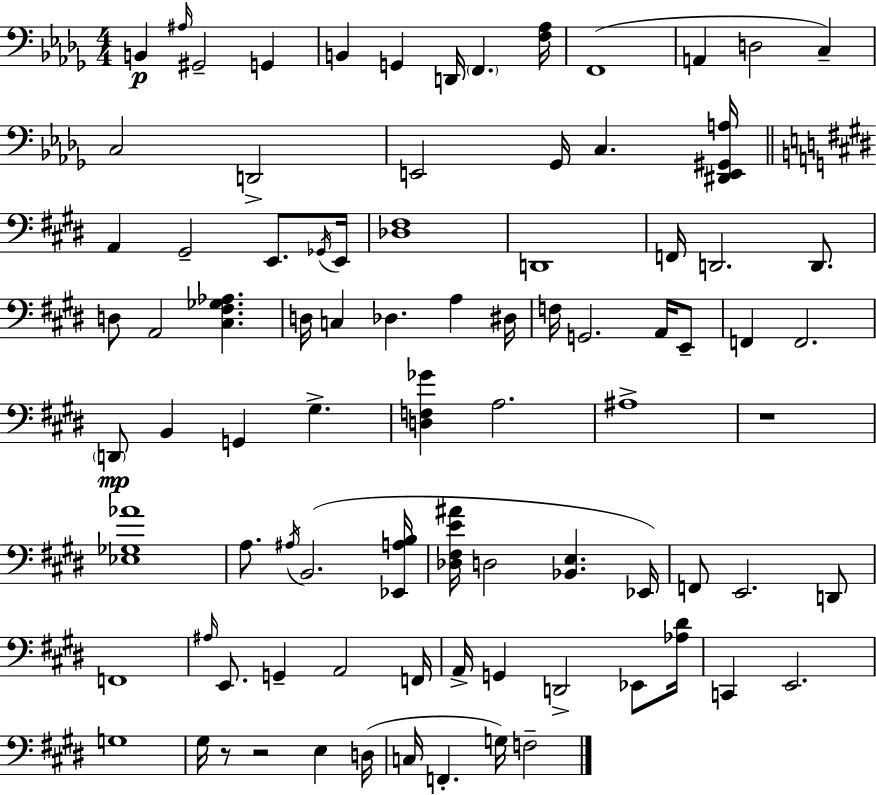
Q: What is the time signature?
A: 4/4